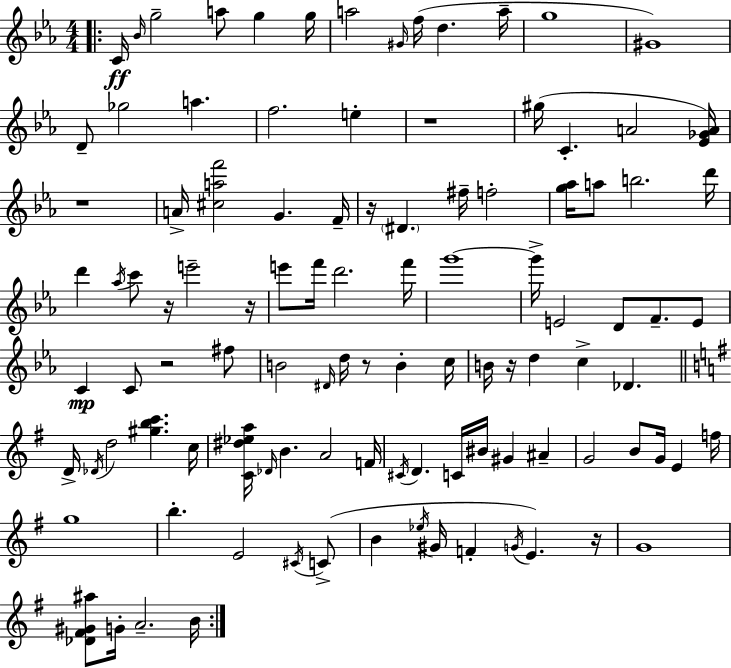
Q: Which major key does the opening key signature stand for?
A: Eb major